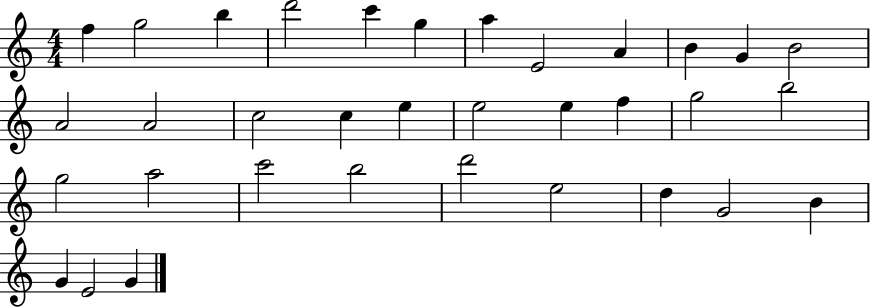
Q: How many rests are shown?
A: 0